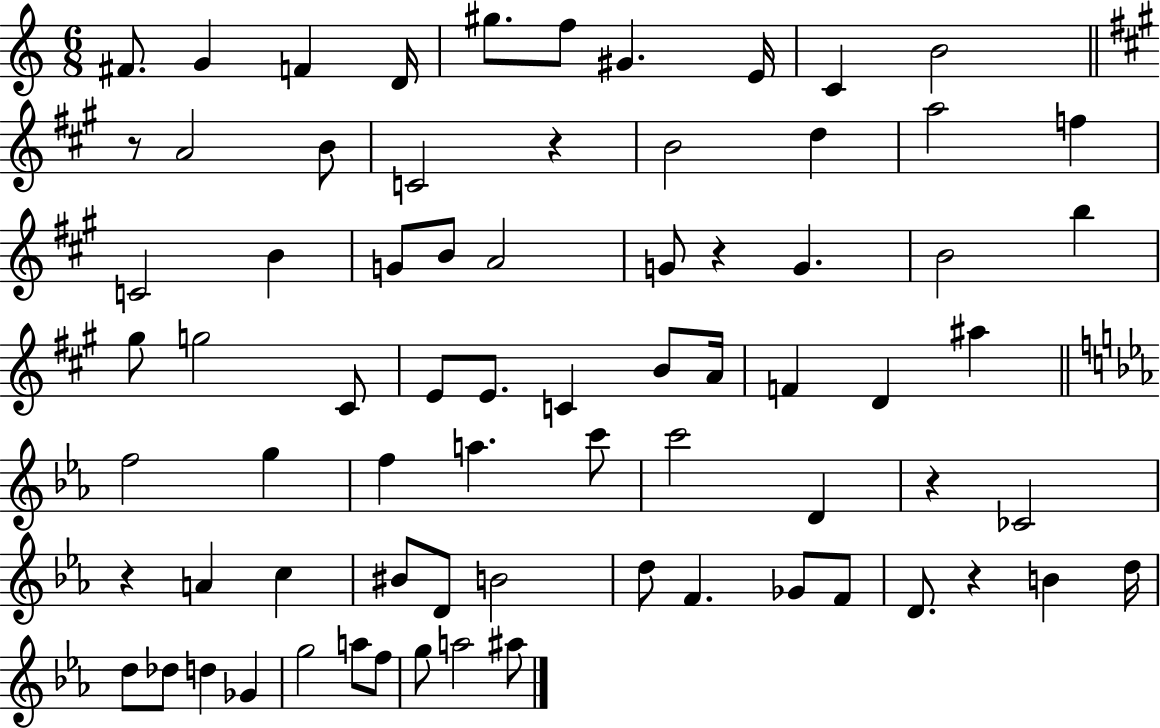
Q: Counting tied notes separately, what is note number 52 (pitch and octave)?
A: F4